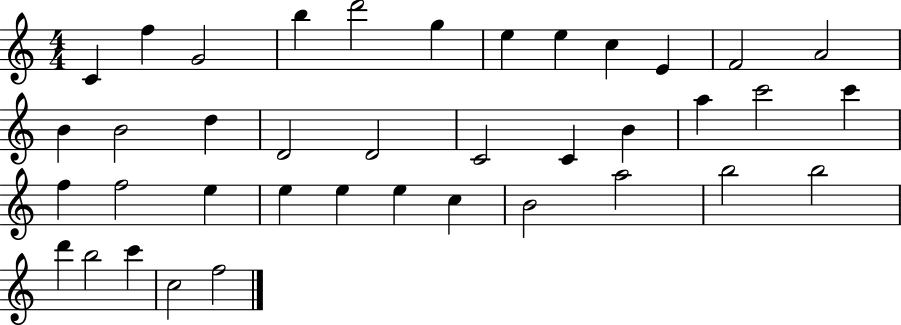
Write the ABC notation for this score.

X:1
T:
M:4/4
L:1/8
K:C
C2 f2 G4 | b2 d'4 g2 | e2 e2 c2 E2 | F4 A4 |
B2 B4 d2 | D4 D4 | C4 C2 B2 | a2 c'4 c'2 |
f2 f4 e2 | e2 e2 e2 c2 | B4 a4 | b4 b4 |
d'2 b4 c'2 | c4 f4 |]